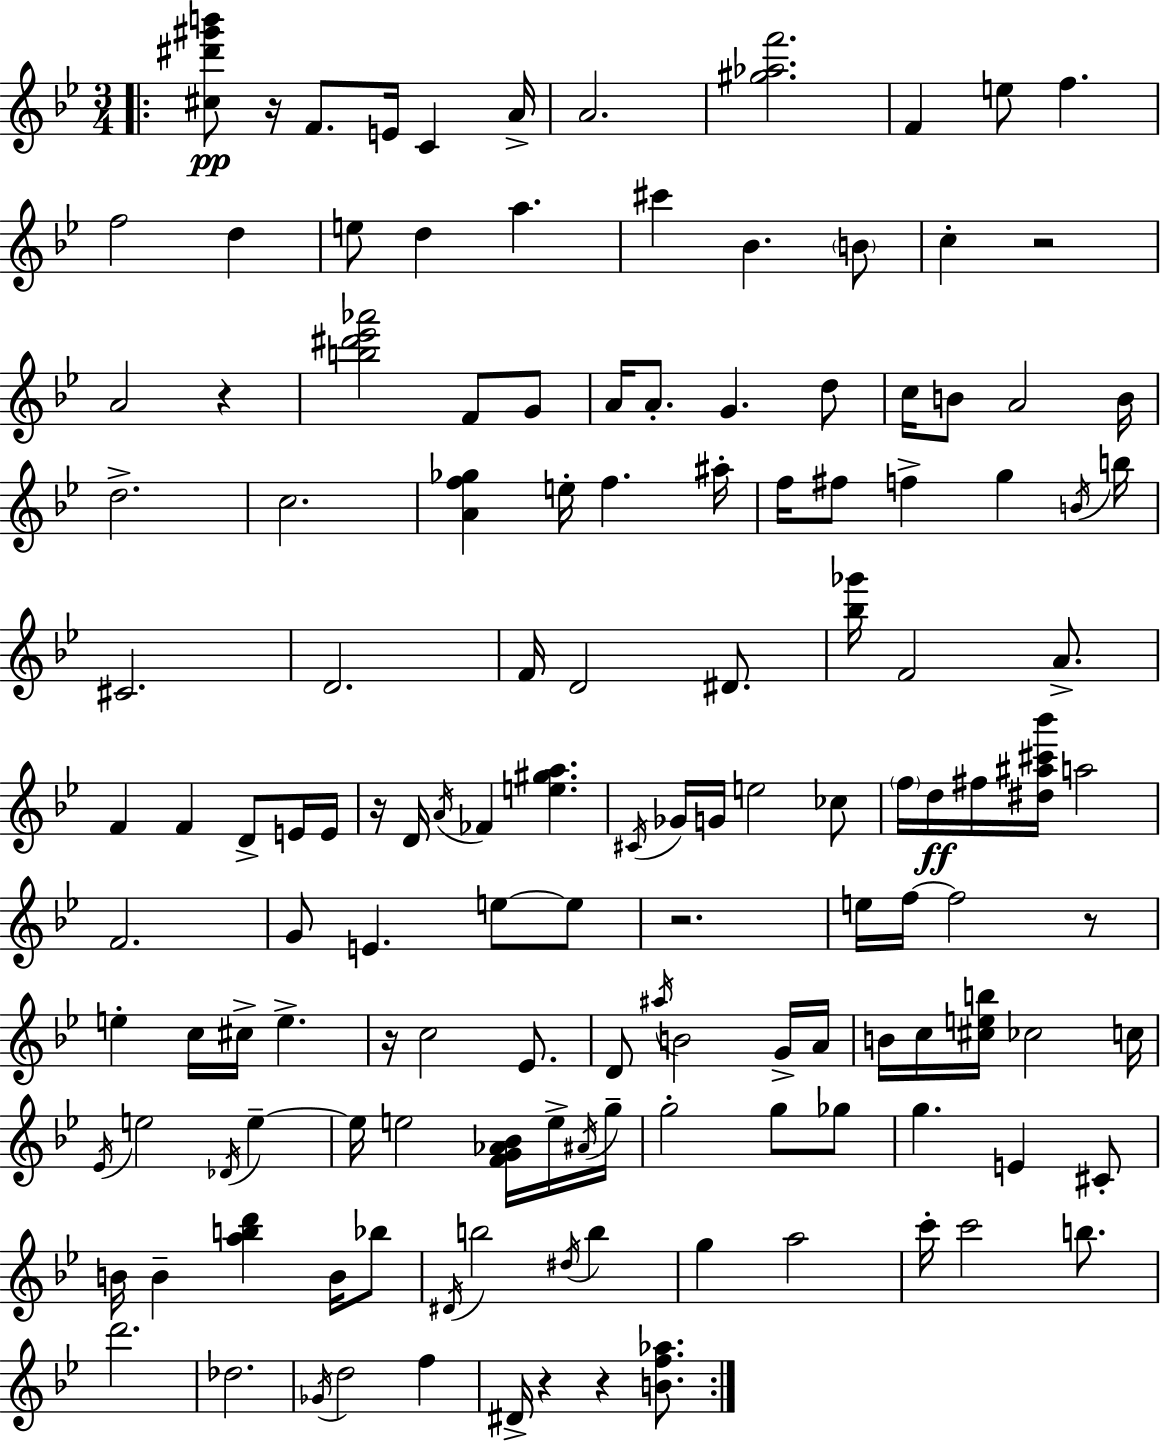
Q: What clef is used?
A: treble